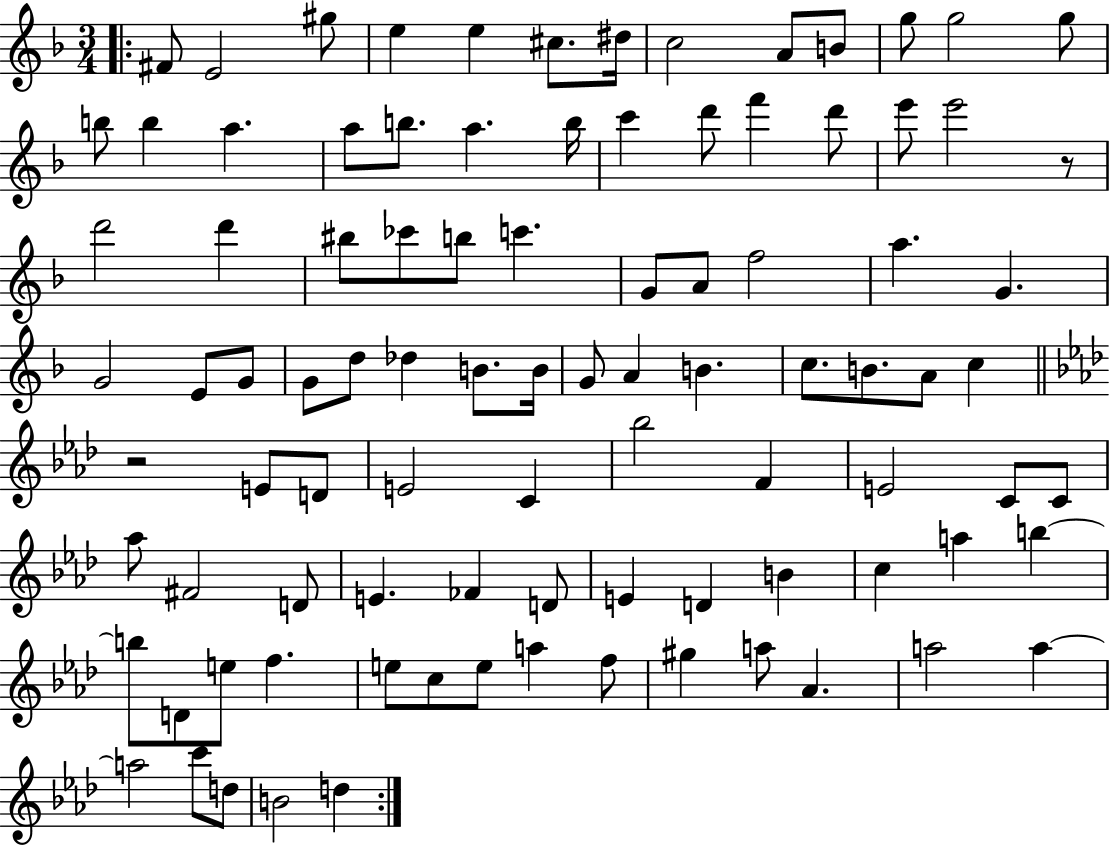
F#4/e E4/h G#5/e E5/q E5/q C#5/e. D#5/s C5/h A4/e B4/e G5/e G5/h G5/e B5/e B5/q A5/q. A5/e B5/e. A5/q. B5/s C6/q D6/e F6/q D6/e E6/e E6/h R/e D6/h D6/q B#5/e Cb6/e B5/e C6/q. G4/e A4/e F5/h A5/q. G4/q. G4/h E4/e G4/e G4/e D5/e Db5/q B4/e. B4/s G4/e A4/q B4/q. C5/e. B4/e. A4/e C5/q R/h E4/e D4/e E4/h C4/q Bb5/h F4/q E4/h C4/e C4/e Ab5/e F#4/h D4/e E4/q. Fb4/q D4/e E4/q D4/q B4/q C5/q A5/q B5/q B5/e D4/e E5/e F5/q. E5/e C5/e E5/e A5/q F5/e G#5/q A5/e Ab4/q. A5/h A5/q A5/h C6/e D5/e B4/h D5/q